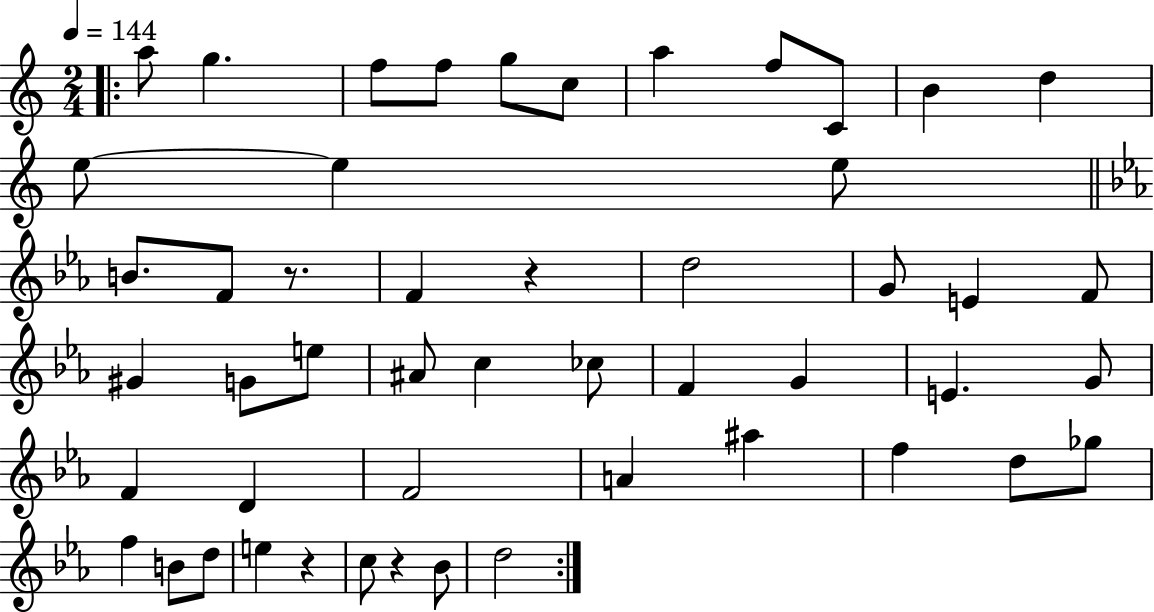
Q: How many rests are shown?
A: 4